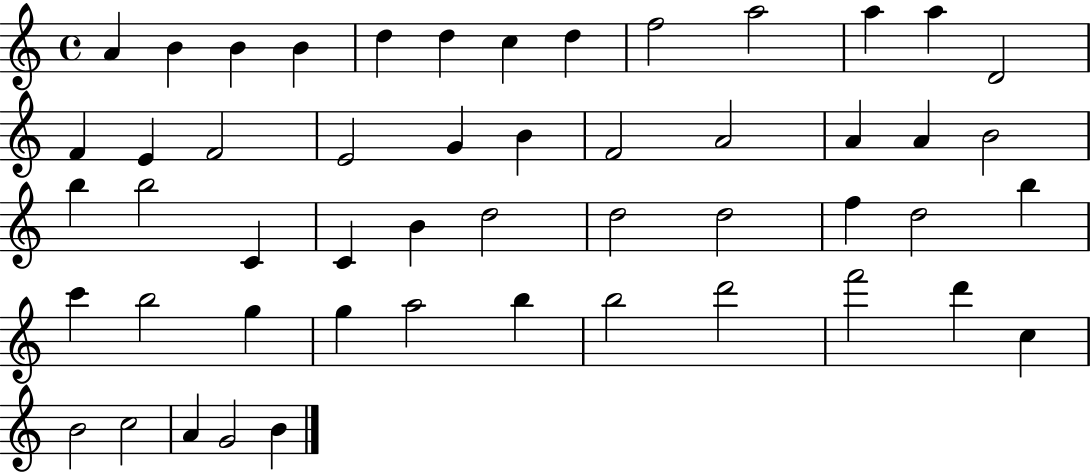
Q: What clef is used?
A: treble